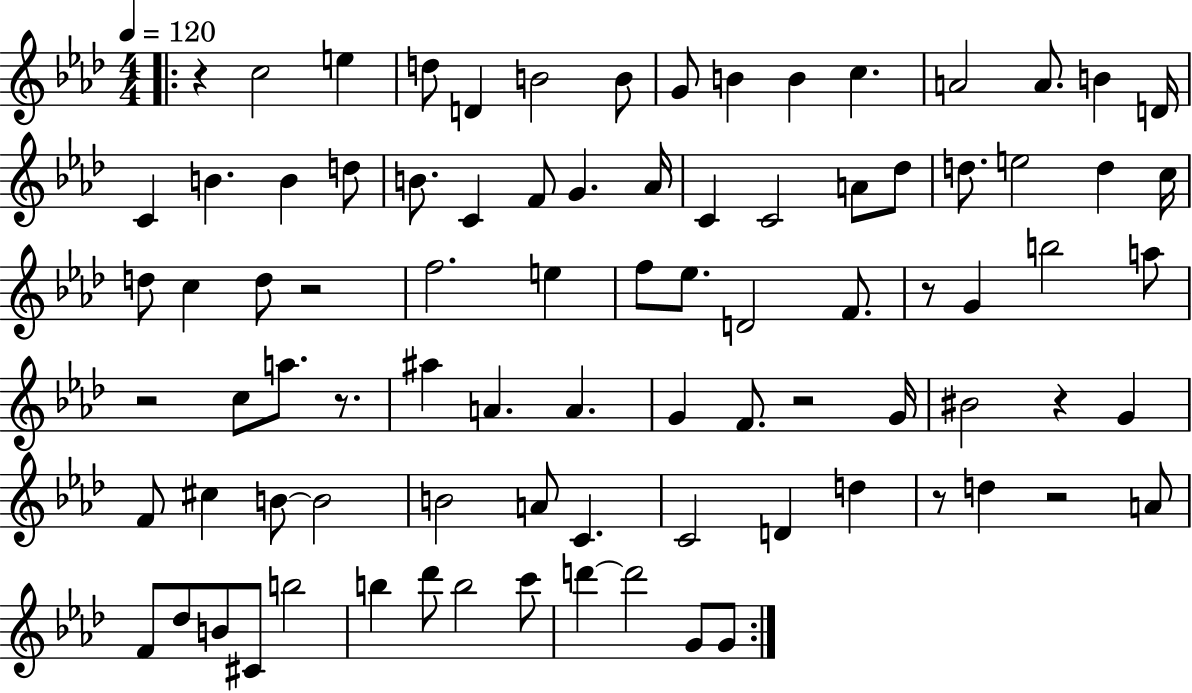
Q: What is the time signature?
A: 4/4